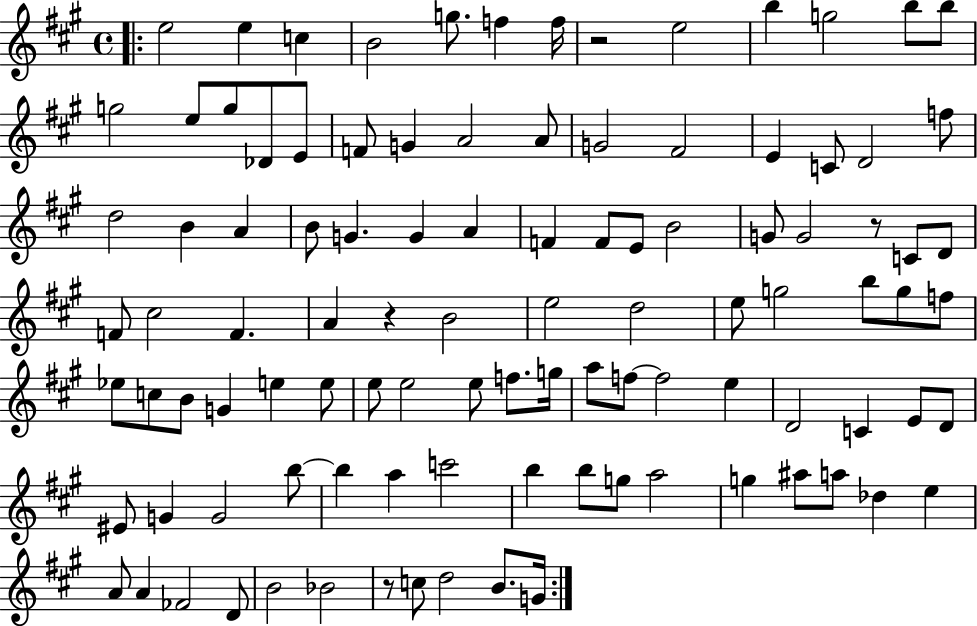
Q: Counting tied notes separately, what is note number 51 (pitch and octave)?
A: G5